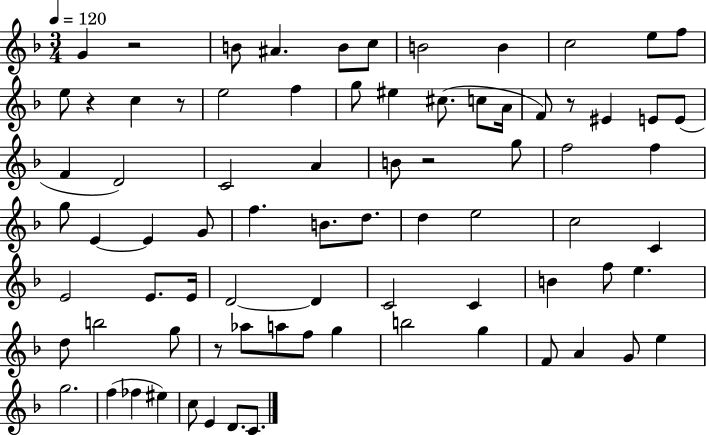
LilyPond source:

{
  \clef treble
  \numericTimeSignature
  \time 3/4
  \key f \major
  \tempo 4 = 120
  g'4 r2 | b'8 ais'4. b'8 c''8 | b'2 b'4 | c''2 e''8 f''8 | \break e''8 r4 c''4 r8 | e''2 f''4 | g''8 eis''4 cis''8.( c''8 a'16 | f'8) r8 eis'4 e'8 e'8( | \break f'4 d'2) | c'2 a'4 | b'8 r2 g''8 | f''2 f''4 | \break g''8 e'4~ e'4 g'8 | f''4. b'8. d''8. | d''4 e''2 | c''2 c'4 | \break e'2 e'8. e'16 | d'2~ d'4 | c'2 c'4 | b'4 f''8 e''4. | \break d''8 b''2 g''8 | r8 aes''8 a''8 f''8 g''4 | b''2 g''4 | f'8 a'4 g'8 e''4 | \break g''2. | f''4( fes''4 eis''4) | c''8 e'4 d'8. c'8. | \bar "|."
}